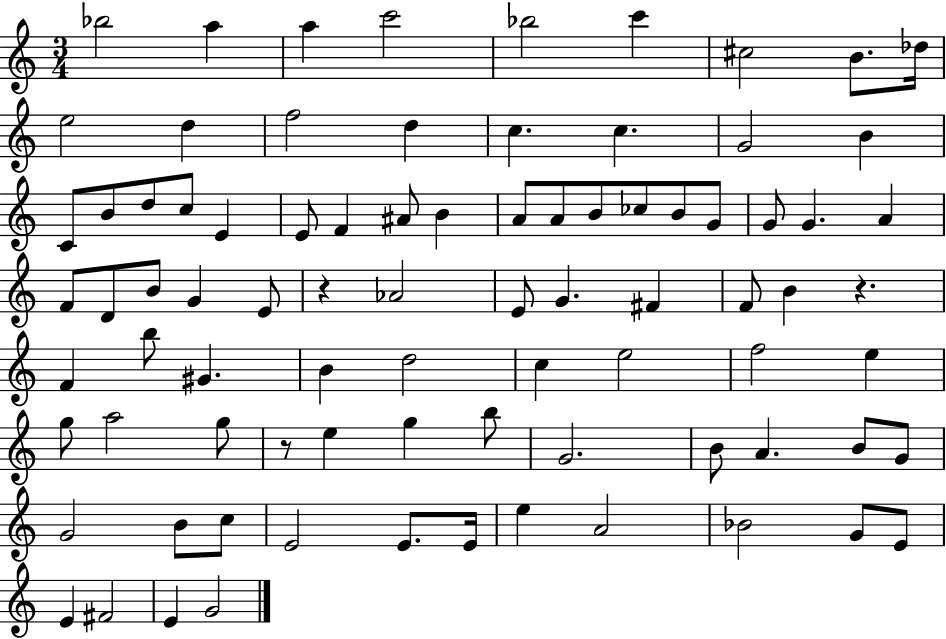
X:1
T:
M:3/4
L:1/8
K:C
_b4 a2 | a2 c'4 | _b4 c'2 | ^c4 B3/2 _d/2 |
e4 d2 | f4 d2 | c3 c3 | G4 B2 |
C B d c E2 | E F2 ^A B2 | A A B _c B G | G G3 A2 |
F D B G2 E | z2 _A4 | E G3 ^F2 | F B2 z3 |
F2 b ^G3 | B2 d4 | c2 e4 | f4 e2 |
g a4 g | z e2 g2 b | G6 | B A3 B G |
G4 B c | E4 E3/2 E/2 | e2 A4 | _B4 G E |
E2 ^F4 | E2 G4 |]